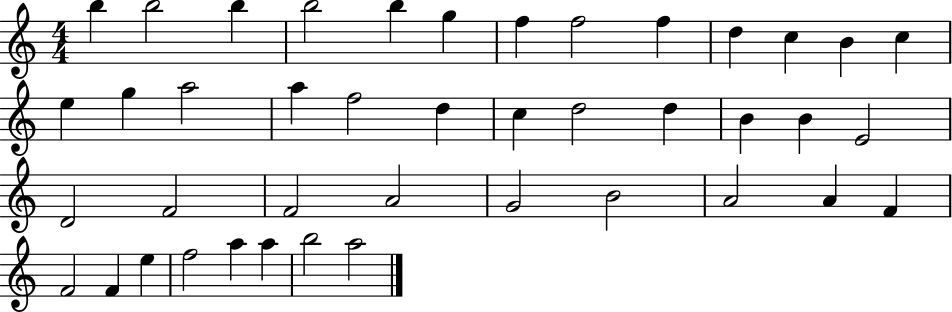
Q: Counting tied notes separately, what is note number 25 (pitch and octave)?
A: E4